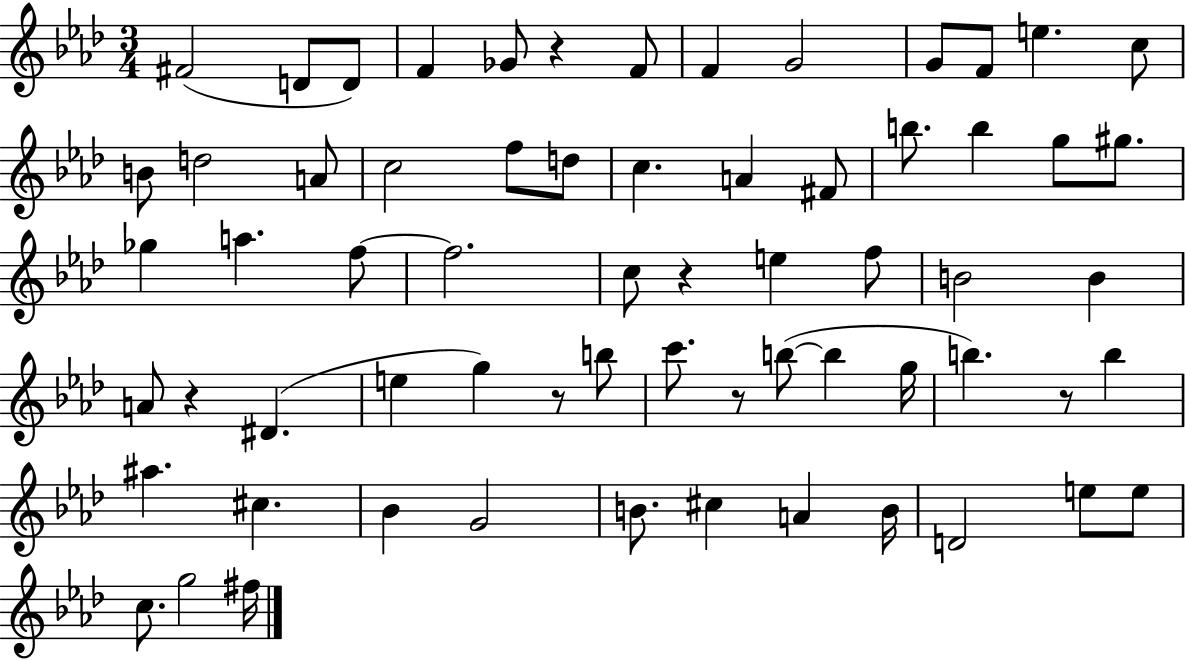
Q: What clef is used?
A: treble